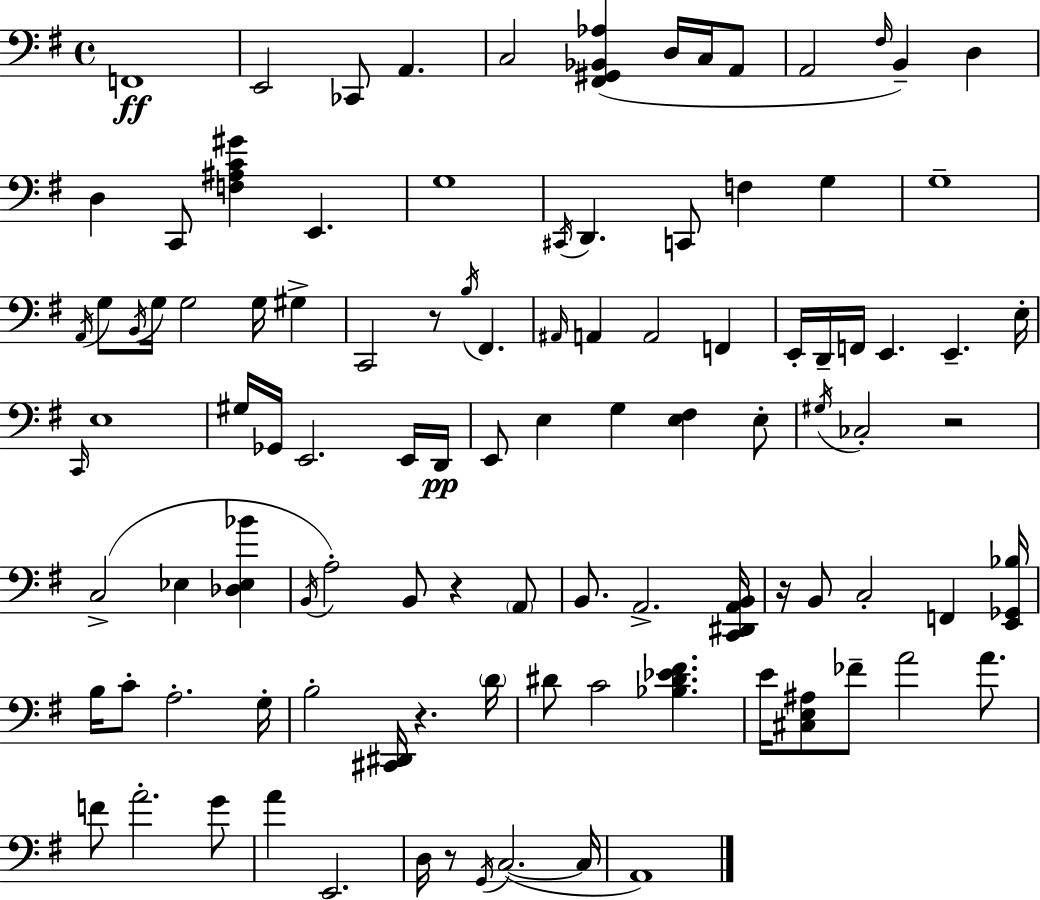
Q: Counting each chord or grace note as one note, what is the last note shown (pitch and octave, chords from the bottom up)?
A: A2